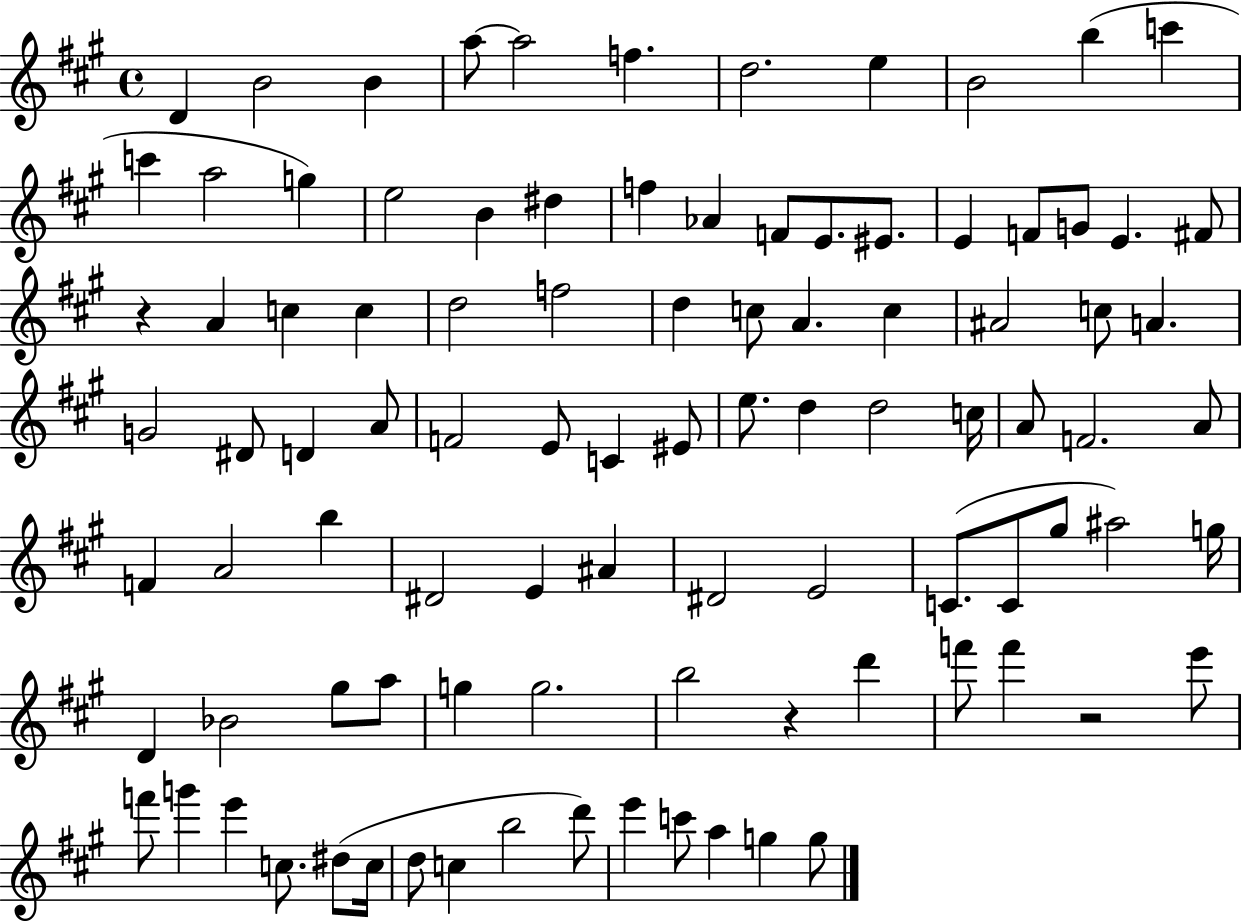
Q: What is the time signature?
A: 4/4